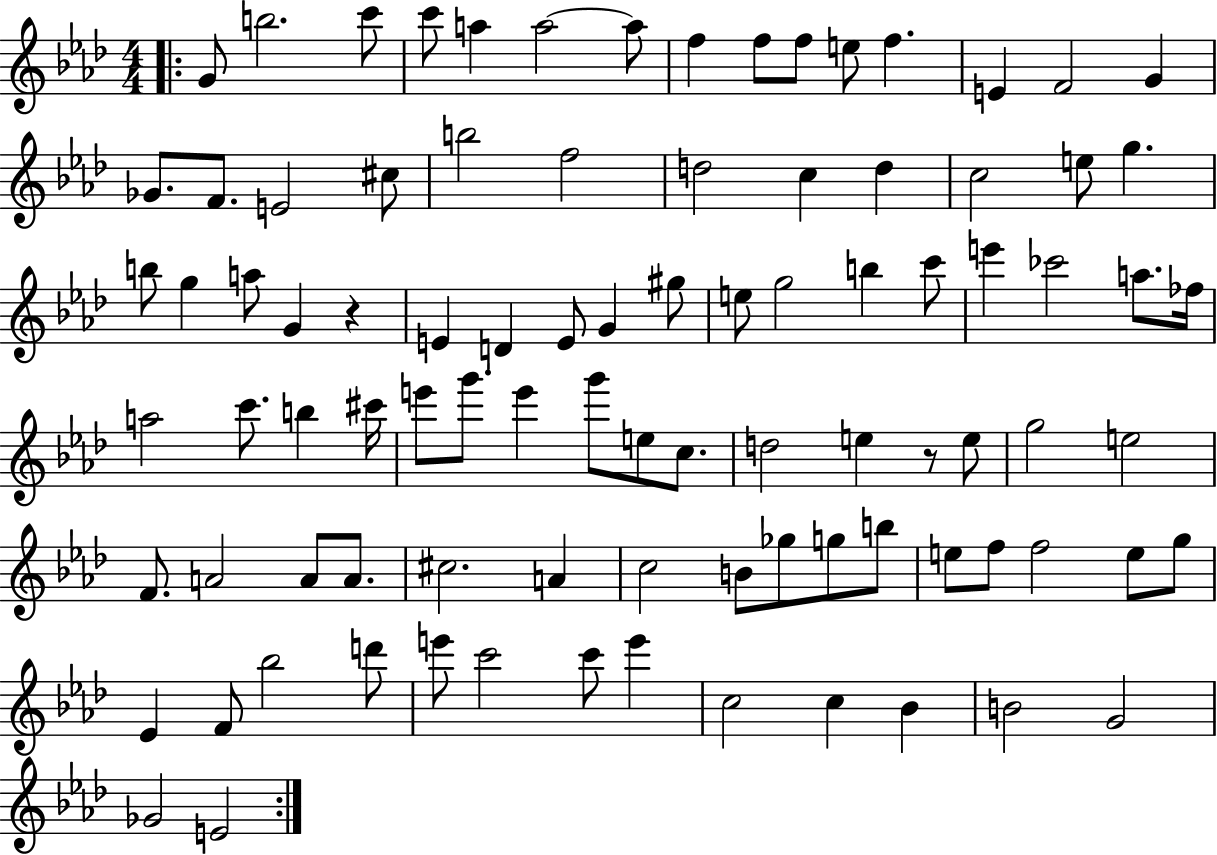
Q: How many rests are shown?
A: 2